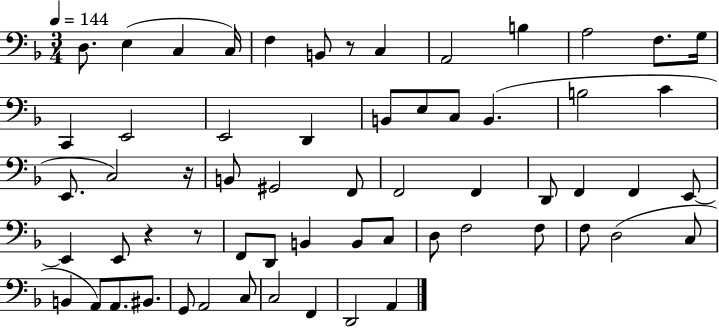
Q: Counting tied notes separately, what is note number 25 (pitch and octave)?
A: B2